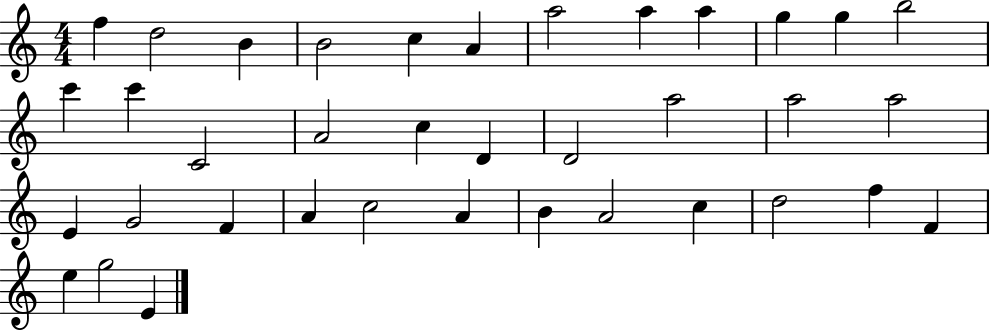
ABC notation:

X:1
T:
M:4/4
L:1/8
K:C
f2 d4 B2 | B4 c2 A2 | a4 a2 a2 | g2 g2 b4 |
c'2 c'2 C4 | A4 c2 D2 | D4 a4 | a4 a4 |
E2 G4 F2 | A2 c4 A2 | B2 A4 c2 | d4 f2 F2 |
e2 g4 E2 |]